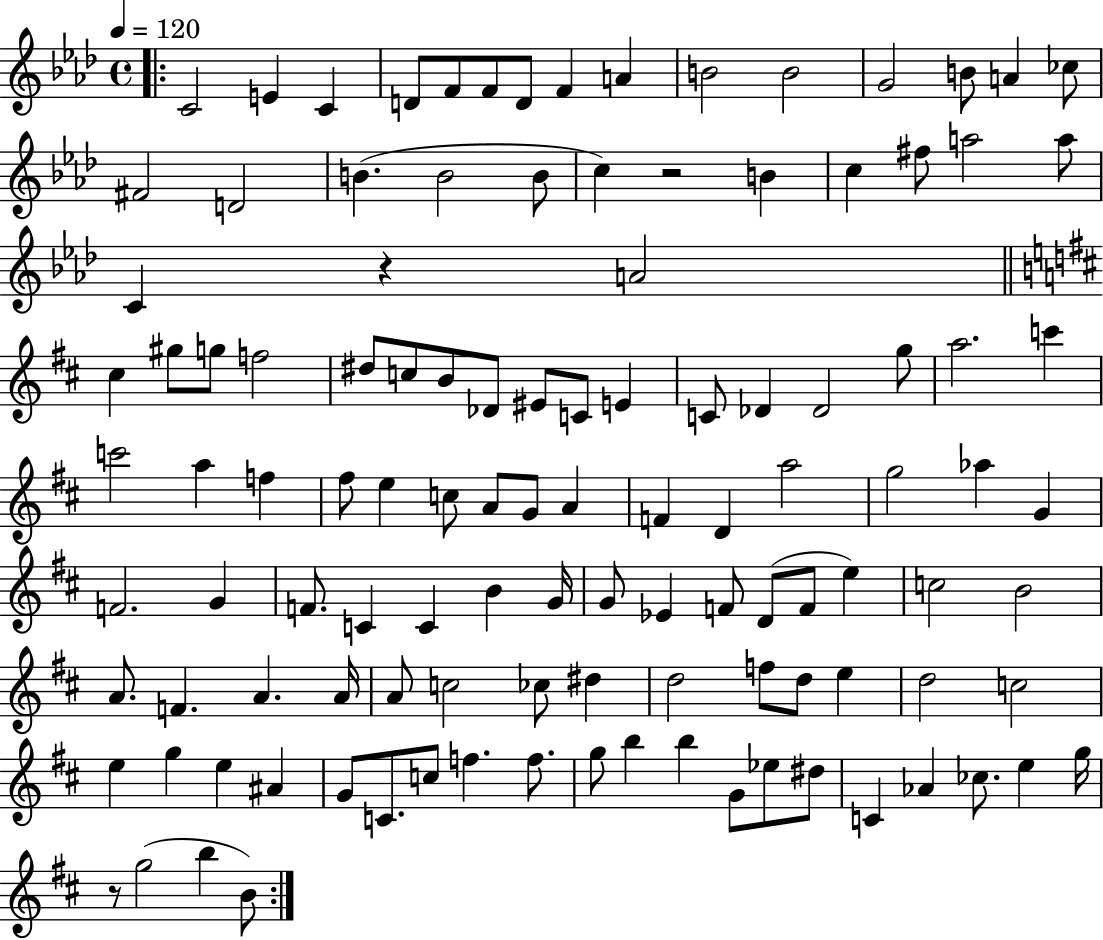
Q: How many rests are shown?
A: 3